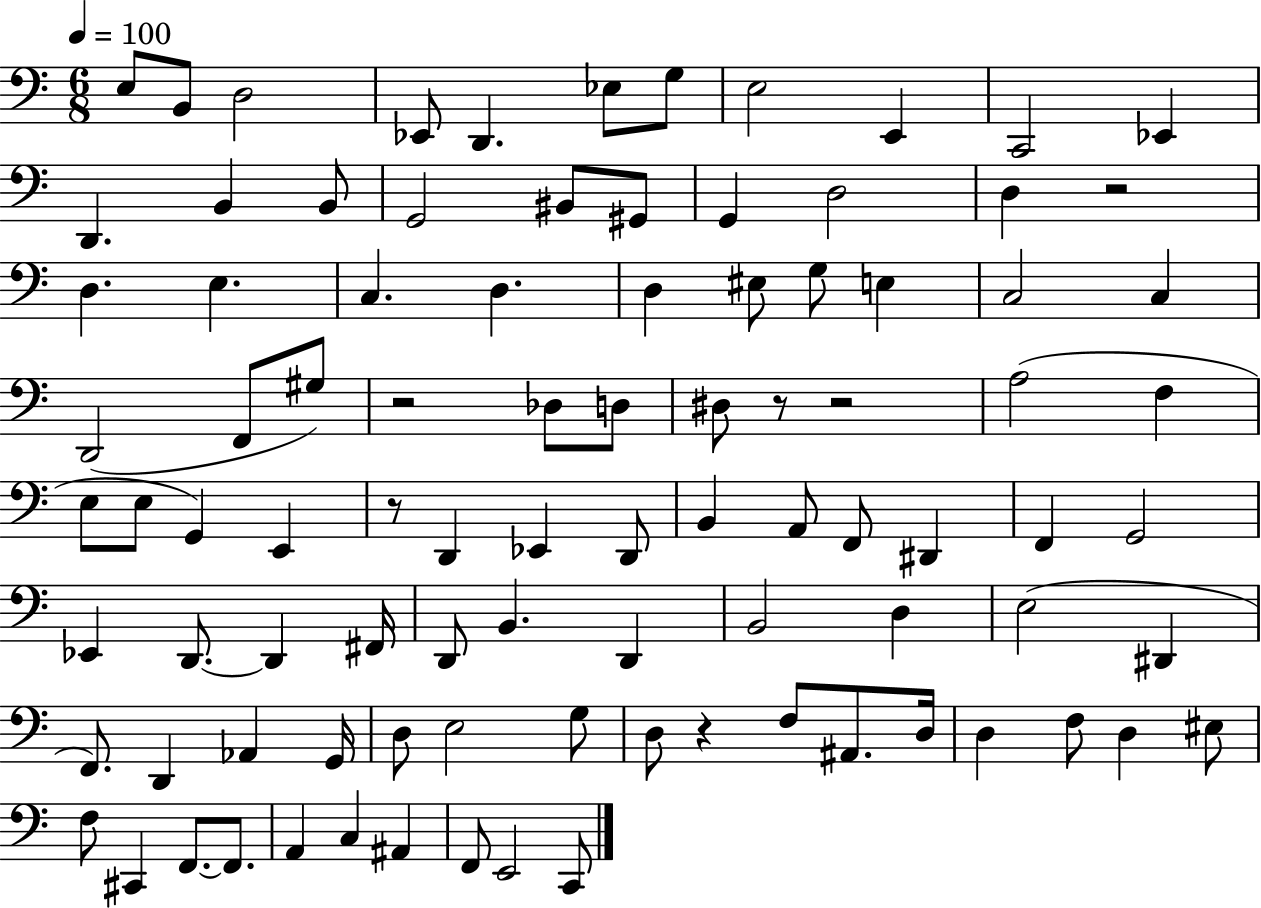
{
  \clef bass
  \numericTimeSignature
  \time 6/8
  \key c \major
  \tempo 4 = 100
  e8 b,8 d2 | ees,8 d,4. ees8 g8 | e2 e,4 | c,2 ees,4 | \break d,4. b,4 b,8 | g,2 bis,8 gis,8 | g,4 d2 | d4 r2 | \break d4. e4. | c4. d4. | d4 eis8 g8 e4 | c2 c4 | \break d,2( f,8 gis8) | r2 des8 d8 | dis8 r8 r2 | a2( f4 | \break e8 e8 g,4) e,4 | r8 d,4 ees,4 d,8 | b,4 a,8 f,8 dis,4 | f,4 g,2 | \break ees,4 d,8.~ d,4 fis,16 | d,8 b,4. d,4 | b,2 d4 | e2( dis,4 | \break f,8.) d,4 aes,4 g,16 | d8 e2 g8 | d8 r4 f8 ais,8. d16 | d4 f8 d4 eis8 | \break f8 cis,4 f,8.~ f,8. | a,4 c4 ais,4 | f,8 e,2 c,8 | \bar "|."
}